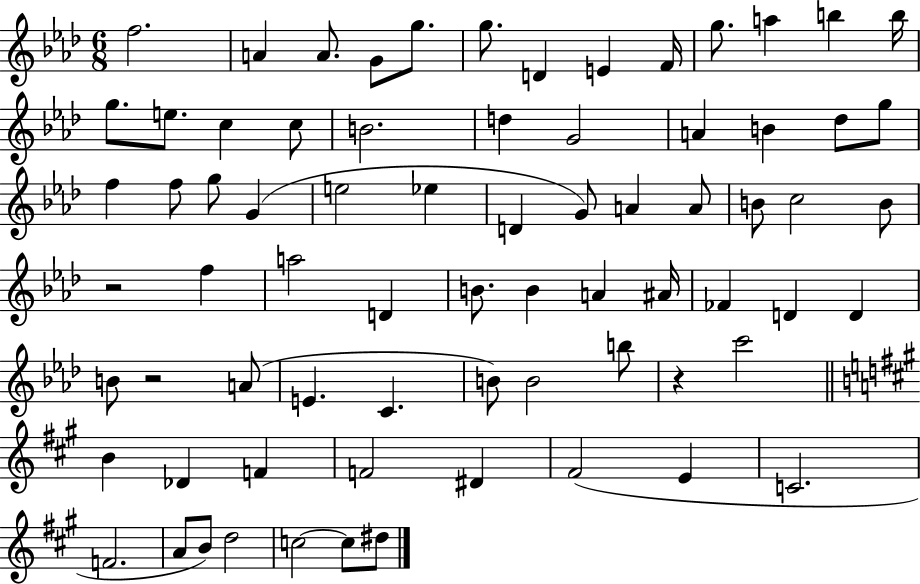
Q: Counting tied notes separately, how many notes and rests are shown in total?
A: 73